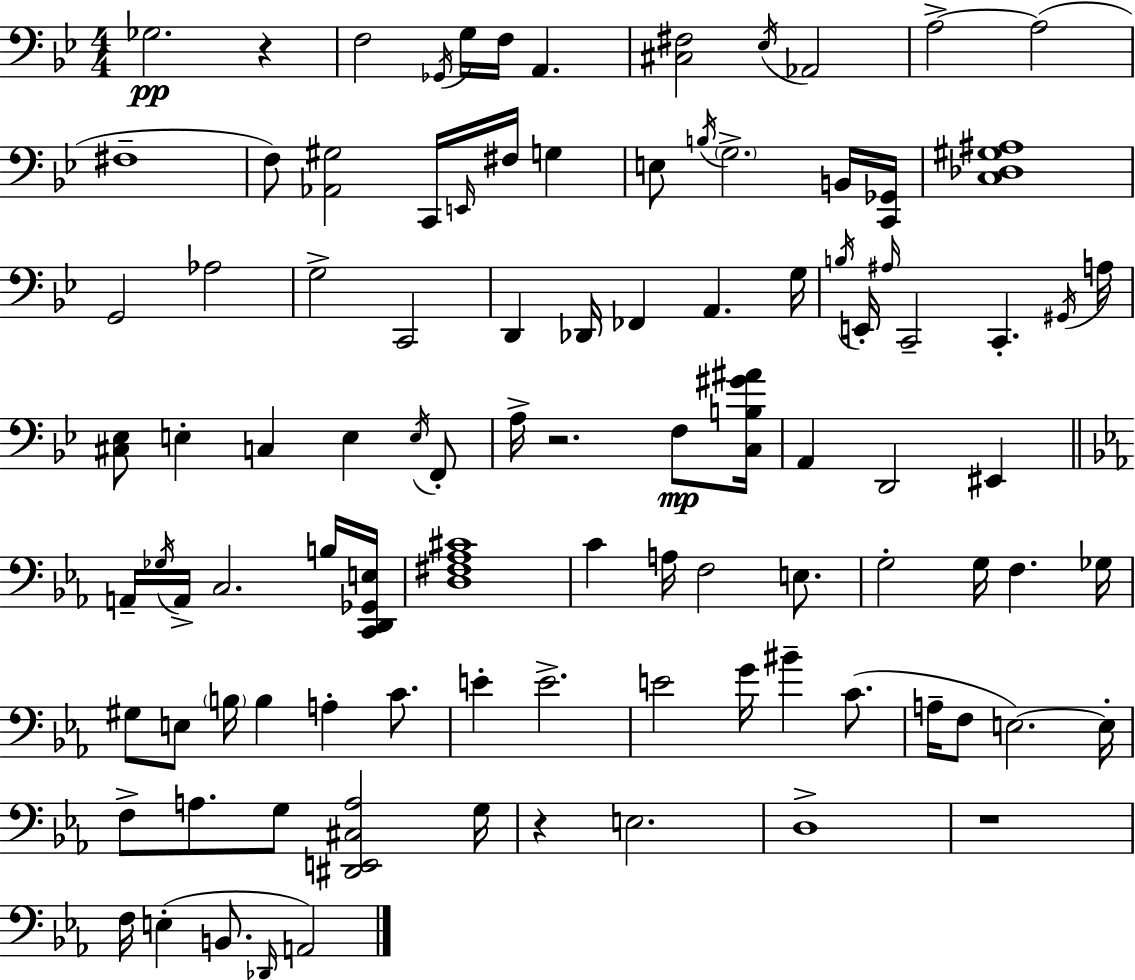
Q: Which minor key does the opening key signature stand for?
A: G minor